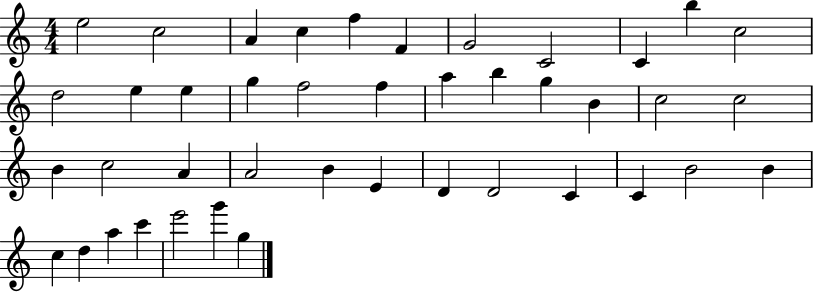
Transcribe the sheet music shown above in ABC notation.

X:1
T:
M:4/4
L:1/8
K:C
e4 c4 | A2 c2 f2 F2 | G4 C4 | C2 b2 c4 |
d4 e2 e2 | g2 f4 f2 | a2 b2 g2 B2 | c4 c4 |
B2 c4 A2 | A4 B2 E2 | D2 D4 C2 | C2 B4 B2 |
c2 d2 a2 c'2 | e'4 g'2 g2 |]